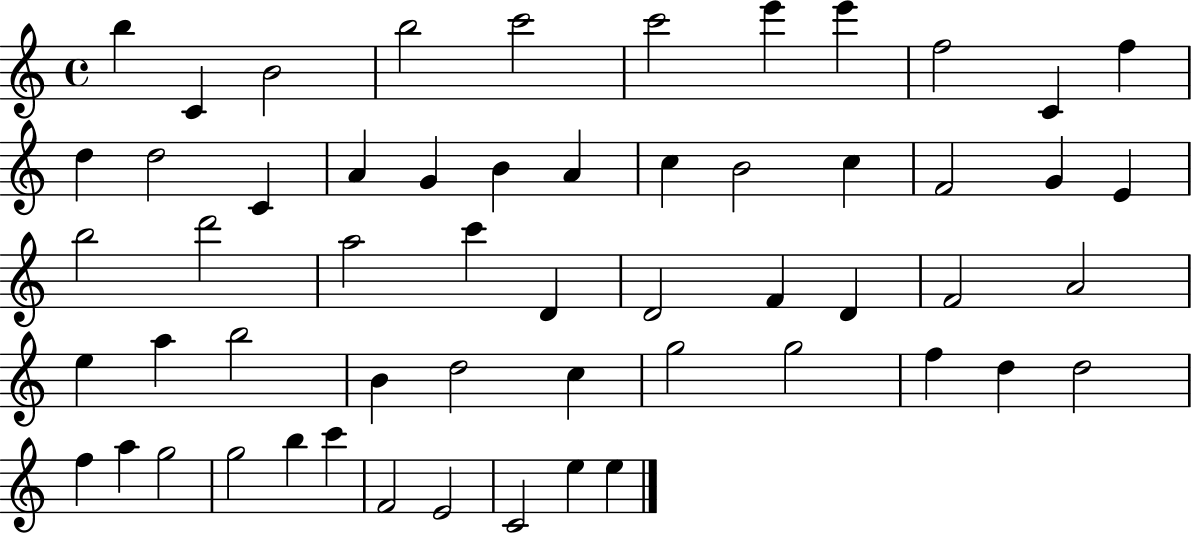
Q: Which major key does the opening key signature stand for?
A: C major